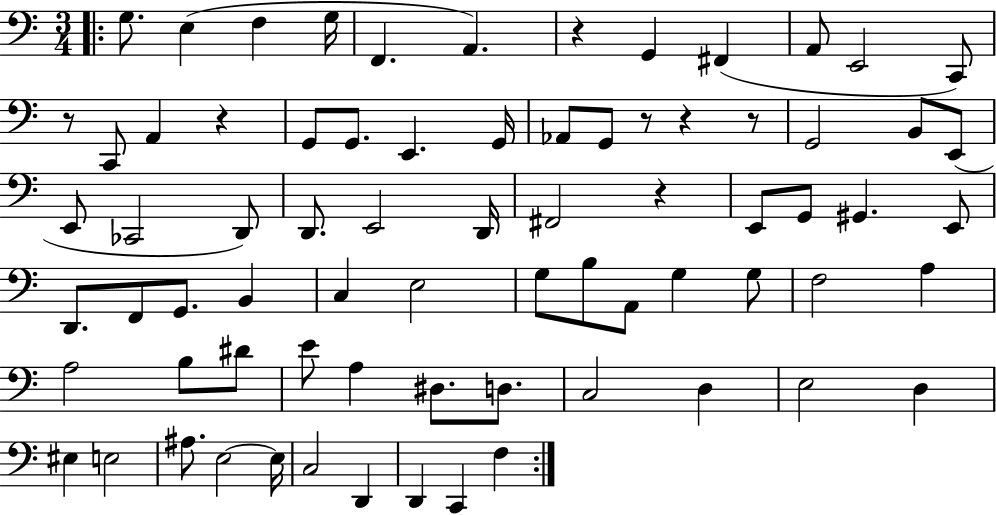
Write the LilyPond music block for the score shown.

{
  \clef bass
  \numericTimeSignature
  \time 3/4
  \key c \major
  \repeat volta 2 { \bar ".|:" g8. e4( f4 g16 | f,4. a,4.) | r4 g,4 fis,4( | a,8 e,2 c,8) | \break r8 c,8 a,4 r4 | g,8 g,8. e,4. g,16 | aes,8 g,8 r8 r4 r8 | g,2 b,8 e,8( | \break e,8 ces,2 d,8) | d,8. e,2 d,16 | fis,2 r4 | e,8 g,8 gis,4. e,8 | \break d,8. f,8 g,8. b,4 | c4 e2 | g8 b8 a,8 g4 g8 | f2 a4 | \break a2 b8 dis'8 | e'8 a4 dis8. d8. | c2 d4 | e2 d4 | \break eis4 e2 | ais8. e2~ e16 | c2 d,4 | d,4 c,4 f4 | \break }
}